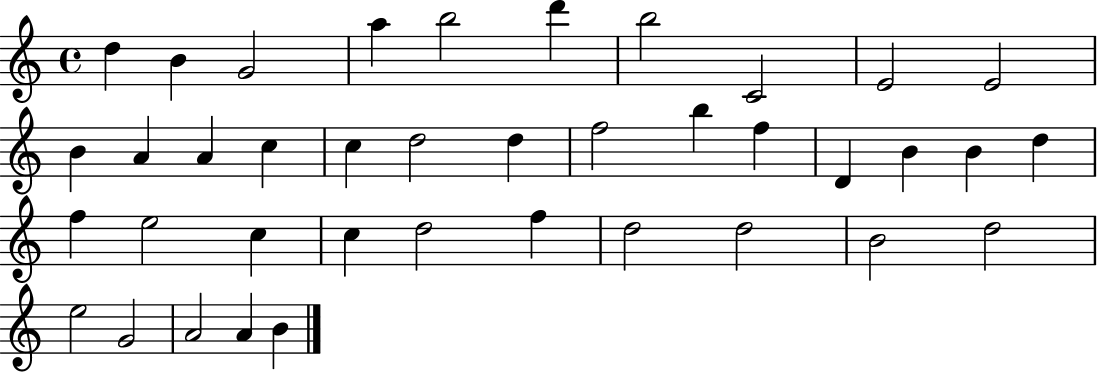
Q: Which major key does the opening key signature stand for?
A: C major